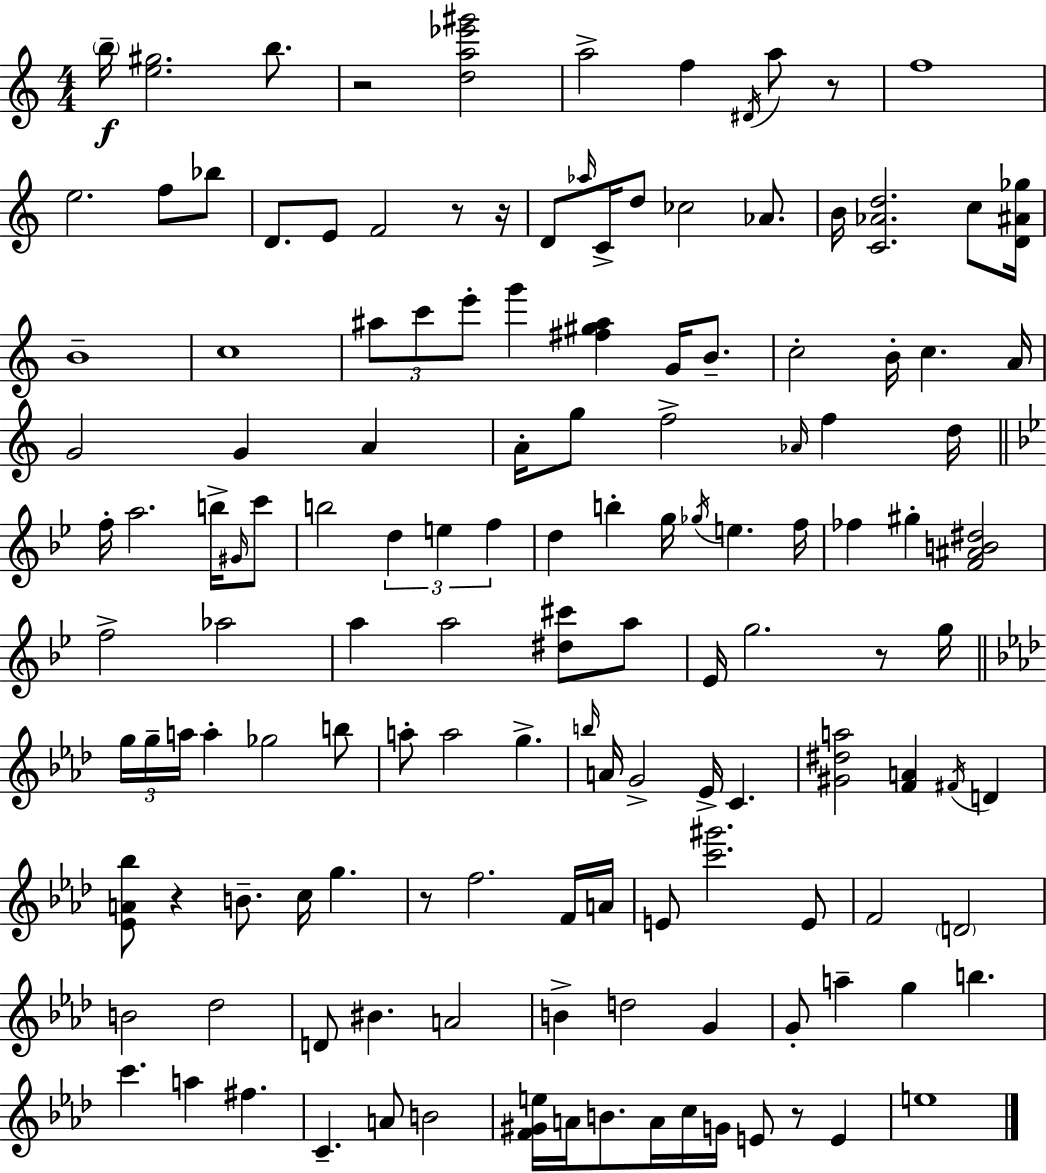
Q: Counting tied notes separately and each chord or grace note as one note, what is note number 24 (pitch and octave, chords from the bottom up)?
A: C5